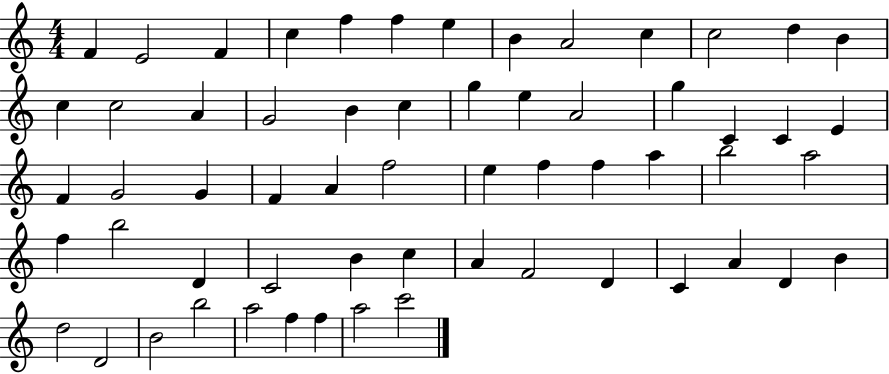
F4/q E4/h F4/q C5/q F5/q F5/q E5/q B4/q A4/h C5/q C5/h D5/q B4/q C5/q C5/h A4/q G4/h B4/q C5/q G5/q E5/q A4/h G5/q C4/q C4/q E4/q F4/q G4/h G4/q F4/q A4/q F5/h E5/q F5/q F5/q A5/q B5/h A5/h F5/q B5/h D4/q C4/h B4/q C5/q A4/q F4/h D4/q C4/q A4/q D4/q B4/q D5/h D4/h B4/h B5/h A5/h F5/q F5/q A5/h C6/h